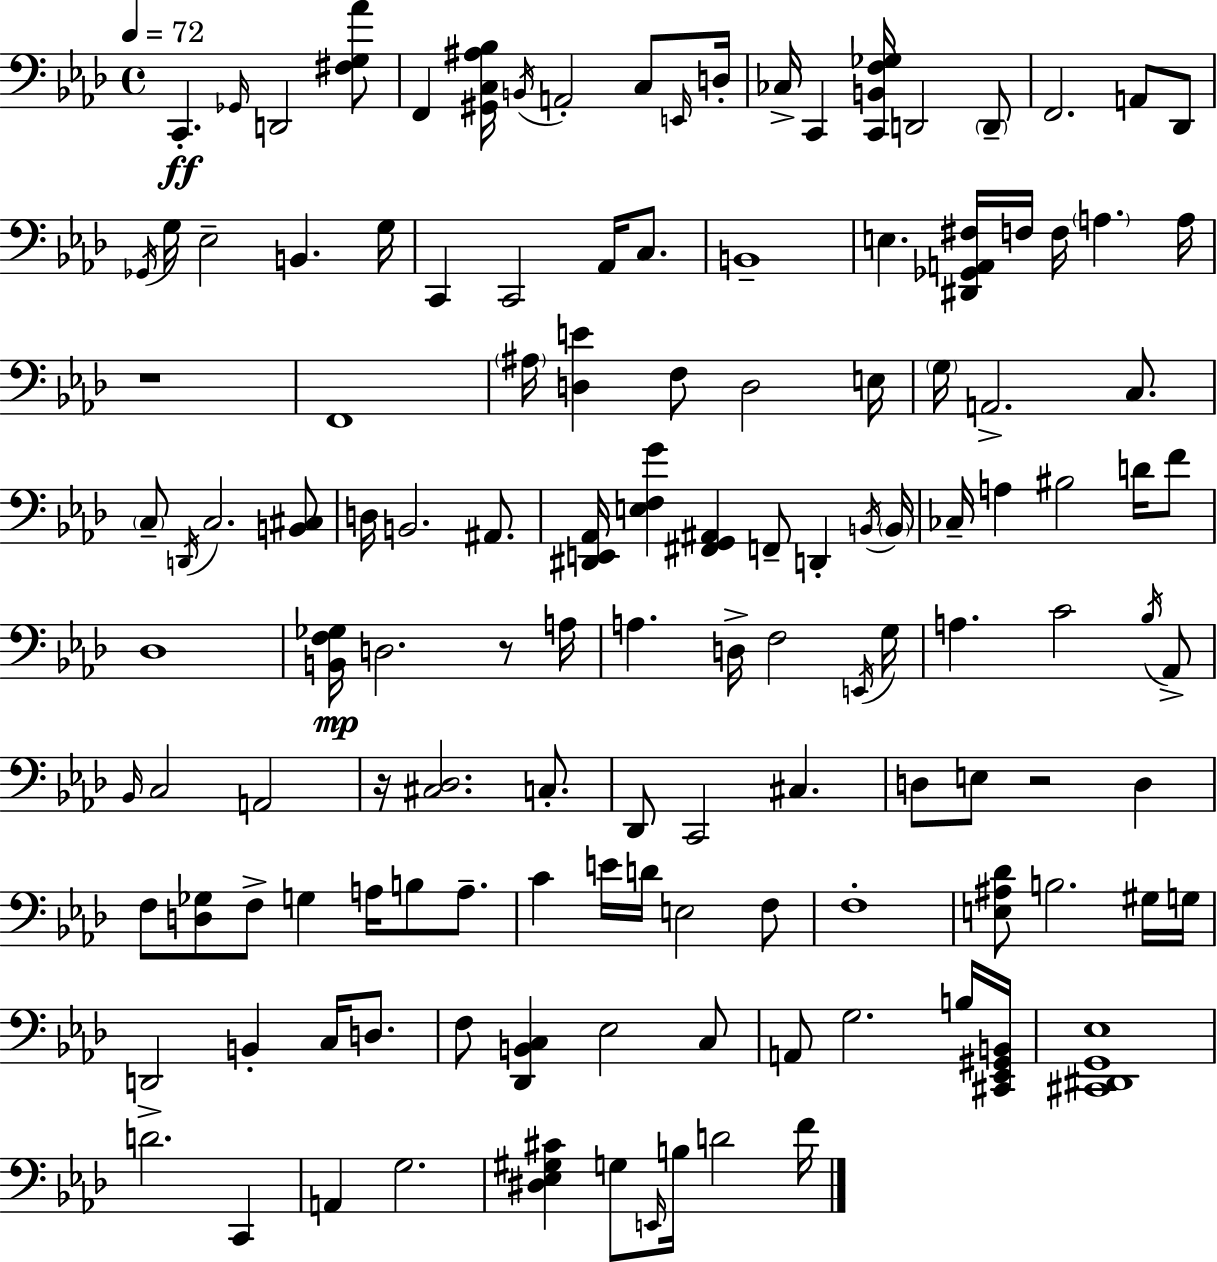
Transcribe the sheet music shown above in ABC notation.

X:1
T:
M:C
L:1/8
Q:1/4=72
K:Fm clef=bass
!ff!.C,,3 {_G,,/2} =D,,4 [^F,=G,A] | F,,2 [^G,,C,^A,B,]/2 {/=B,,/2} .=A,,4 C, {=E,,/2} .=D,/2 | !accent!_C,/2 =C,,2 [=C,,=B,,F,_G,]/2 =D,,4 !tenuto!=D,, | F,,6 =A,, D,, |
{/_G,,/2} =G,/2 !tenuto!E,4 =B,,3 =G,/2 | C,,2 C,,4 A,,/2 C,3/2 | !tenuto!=B,,8 | =E,3 [^D,,_G,,=A,,^F,]/2 =F,/2 =F,/2 =A,3 =A,/2 |
z8 | F,,8 | ^A,/2 [=D,=E]2 F, =D,4 =E,/2 | G,/2 !accent!=A,,6 C,3/2 |
!tenuto!C, {/=D,,/2} C,6 [=B,,^C,] | =D,/2 =B,,6 ^A,,3/2 | [^D,,=E,,A,,]/2 [=E,F,G]2 [^F,,G,,^A,,]2 !tenuto!=F,, .=D,,2 {/=B,,/2} =B,,/2 | !tenuto!_C,/2 =A,2 ^B,4 =D/2 F |
D,8 | !mp![=B,,F,_G,]/2 =D,6 z =A,/2 | =A,3 !accent!=D,/2 F,4 {/=E,,/2} G,/2 | =A,3 C4 {/B,/2} !accent!_A,, |
{B,,/2} C,4 =A,,4 | z/2 [^C,D,]6 .=C,3/2 | D,, C,,4 ^C,3 | =D, =E, z4 =D,2 |
F, [=D,_G,] !accent!F, =G,2 =A,/2 =B, !tenuto!=A,3/2 | C2 =E/2 =D/2 =E,4 F, | .F,8 | [=E,^A,D] =B,6 ^G,/2 =G,/2 |
!accent!=D,,4 .=B,,2 C,/2 =D,3/2 | F, [D,,=B,,C,]2 E,4 C, | =A,, G,6 =B,/2 [^C,,E,,^G,,=B,,]/2 | [^C,,^D,,G,,E,]8 |
=D6 C,,2 | =A,,2 G,6 | [^D,E,^G,^C]2 =G, {=E,,/2} =B,/2 =D4 F/2 |]